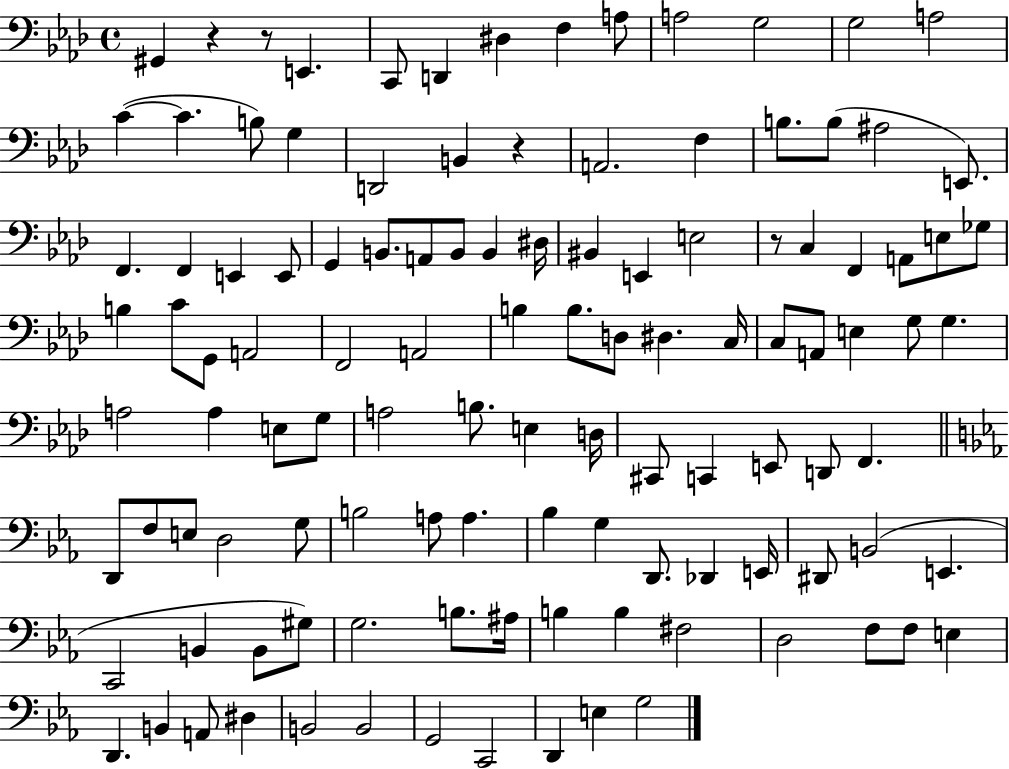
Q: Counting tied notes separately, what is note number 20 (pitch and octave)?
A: B3